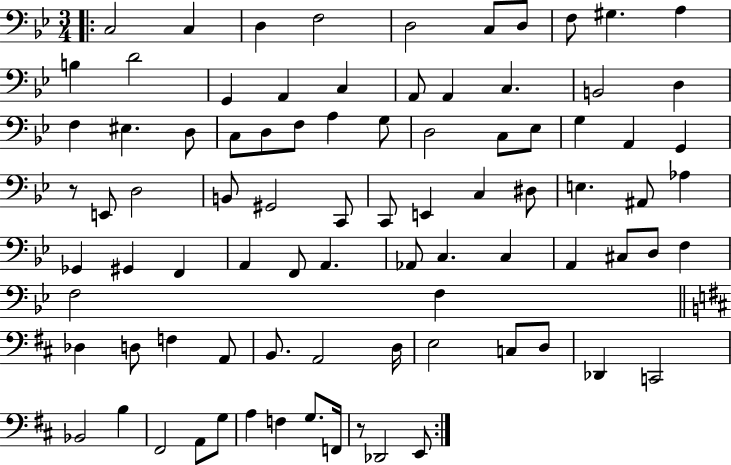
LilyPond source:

{
  \clef bass
  \numericTimeSignature
  \time 3/4
  \key bes \major
  \repeat volta 2 { \bar ".|:" c2 c4 | d4 f2 | d2 c8 d8 | f8 gis4. a4 | \break b4 d'2 | g,4 a,4 c4 | a,8 a,4 c4. | b,2 d4 | \break f4 eis4. d8 | c8 d8 f8 a4 g8 | d2 c8 ees8 | g4 a,4 g,4 | \break r8 e,8 d2 | b,8 gis,2 c,8 | c,8 e,4 c4 dis8 | e4. ais,8 aes4 | \break ges,4 gis,4 f,4 | a,4 f,8 a,4. | aes,8 c4. c4 | a,4 cis8 d8 f4 | \break f2 f4 | \bar "||" \break \key d \major des4 d8 f4 a,8 | b,8. a,2 d16 | e2 c8 d8 | des,4 c,2 | \break bes,2 b4 | fis,2 a,8 g8 | a4 f4 g8. f,16 | r8 des,2 e,8 | \break }
}